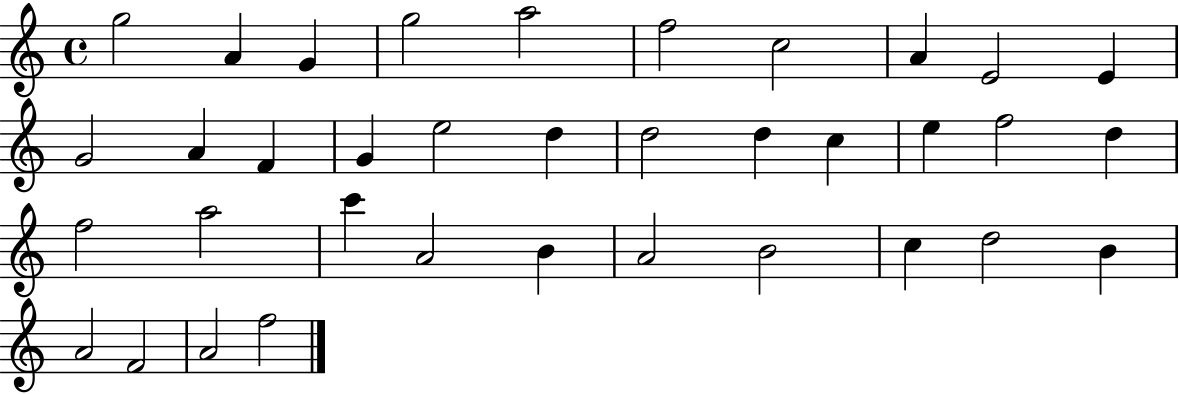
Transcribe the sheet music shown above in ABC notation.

X:1
T:
M:C
L:1/8
K:C
g4 A2 G2 | g4 a4 | f4 c4 | A2 E4 E2 |
G4 A2 F2 | G2 e4 d2 | d4 d2 c2 | e2 f4 d2 |
f4 a4 | c'2 A4 B2 | A4 B4 | c2 d4 B2 |
A4 F4 | A4 f4 |]